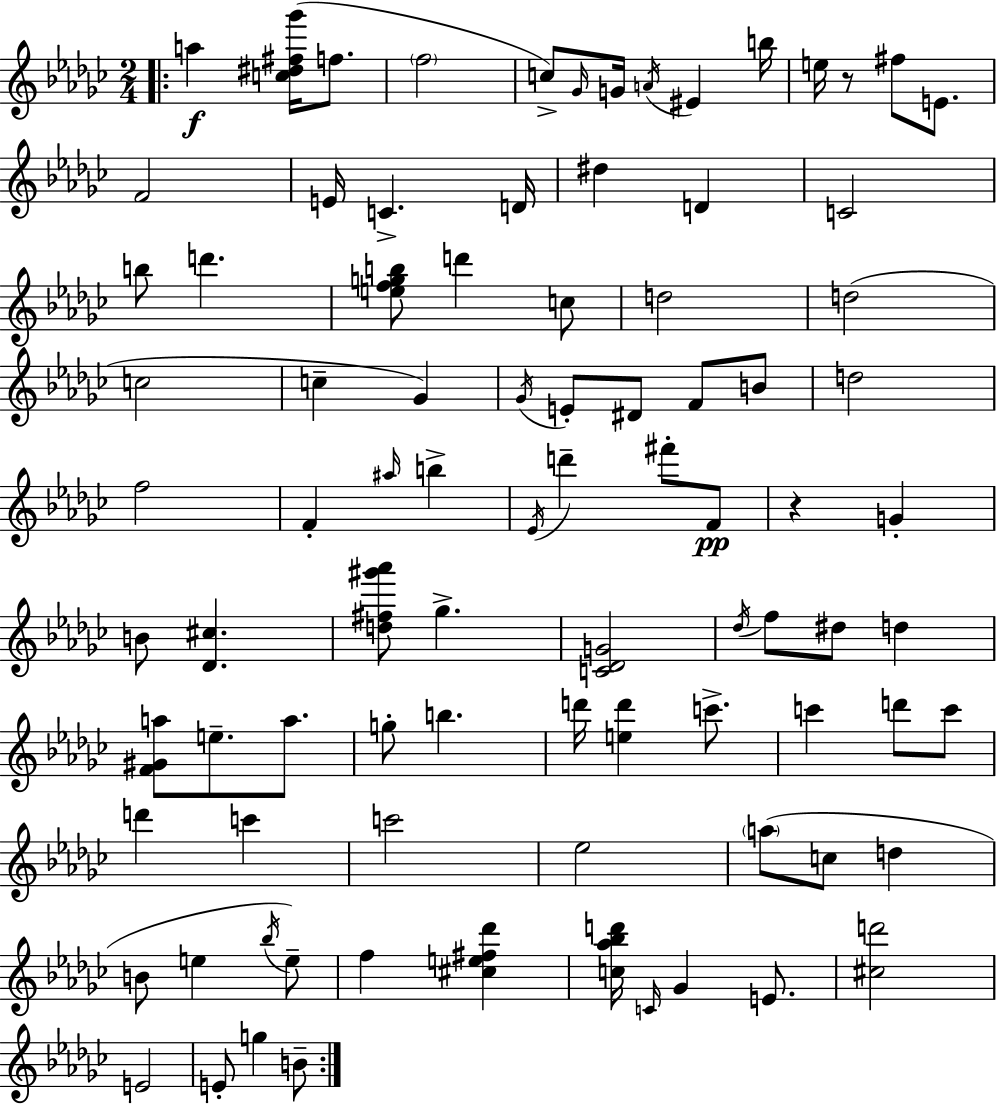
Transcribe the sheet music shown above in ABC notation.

X:1
T:
M:2/4
L:1/8
K:Ebm
|: !f!=a2 ([=c^d^fg']/2 =f3/2 | f4 | !accent!=c) {G/2} =G/2 {/=A/2} ^E2 =b/2 | =e/2 z ^f =E3/2 |
F4 | =E/2 !accent!=C3 =D/2 | ^d2 =D2 | =C4 |
=b =d'3 | [=ef=g=b] =d'2 =c | =d4 | (=d4 |
=c4 | !tenuto!=c2 G2) | {/G/2} .=E ^D F =B | =d4 |
f4 | .F2 {^a/2} !accent!=b2 | {/E/2} !tenuto!=d'2 .^f' !pp!=F | z2 .=G2 |
=B [D^c]3 | [=d^f^g'a'] !accent!_g3 | [=CD=G]4 | {/d/2} f ^d =d2 |
[F^G=a] !tenuto!=e3/2 =a3/2 | .=g =b3 | =d'/2 [=e=d']2 !accent!=c'3/2 | =c'2 =d' =c' |
=d'2 =c'2 | =c'4 | e4 | (=a =c =d2 |
=B =e2 {/_b/2} !tenuto!=e) | f2 [^c=e^fd']2 | [=cab=d']/2 {=C/2} G2 =E3/2 | [^c=d']4 |
=E4 | .=E =g2 !tenuto!=B :|